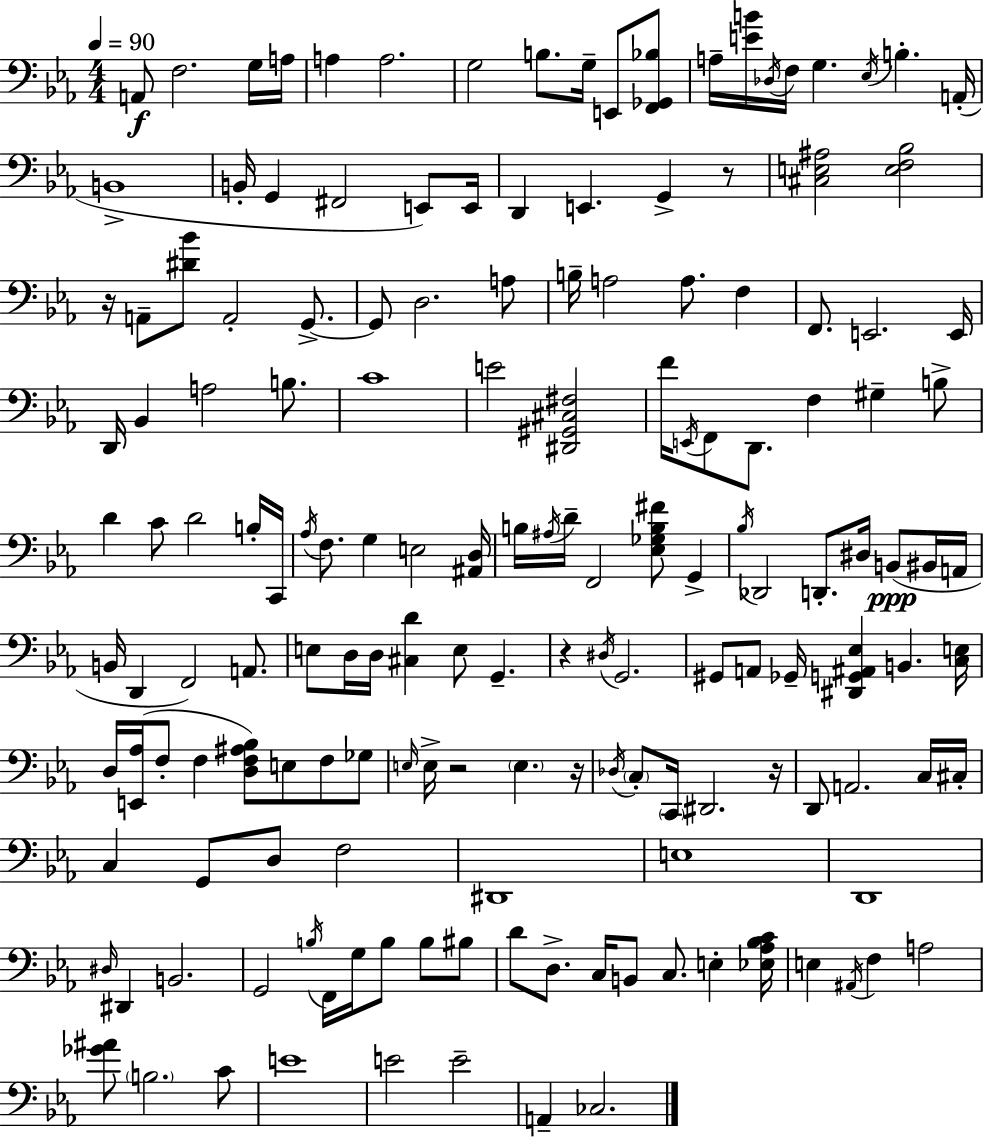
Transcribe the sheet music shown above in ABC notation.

X:1
T:
M:4/4
L:1/8
Q:1/4=90
K:Eb clef=bass
!f!=A,, F,6 G,/2 =A,/2 | =A,2 =A,6 | G,4 =B,3/2 !tenuto!G,/2 =E,, [F,,_G,,_B,] | !tenuto!=A,/2 [=E=B]/2 {/_D,/2} F,/2 G,3 {/_E,/2} .=B,3 (.=A,,/2 |
!accent!=B,,8 | .=B,,/2 G,,2 ^F,,4 =E,,) =E,,/2 | D,,2 =E,,3 !accent!G,,2 z | [^C,=E,^A,]4 [=E,F,B,]4 |
z/2 !tenuto!=A,, [^DB] .=A,,4 !accent!G,,3/2- | G,, D,6 =A, | !tenuto!=B,/2 =A,4 =A,3/2 F,2 | F,,3/2 =E,,6 =E,,/2 |
D,,/2 B,,2 =A,4 =B,3/2 | C8 | =E4 [^D,,^G,,^C,^F,]4 | F/2 {/=E,,/2} F,, D,,3/2 F,2 !tenuto!^G,2 !accent!=B, |
D2 C D4 .=B,/2 C,,/2 | {/A,/2} F,3/2 G,2 =E,4 [^A,,D,]/2 | =B,/2 {/^A,/2} !tenuto!D/2 F,,4 [E,_G,=B,^F] !accent!=G,,2 | {/B,/2} _D,,4 .=D,,3/2 ^D,/2 (!ppp!=B,, ^B,,/2 =A,,/2 |
=B,,/2 D,,2 F,,4) =A,,3/2 | =E, D,/2 D,/2 [^C,D]2 =E, !tenuto!G,,3 | z2 {/^D,/2} G,,6 | ^G,, =A,, !tenuto!_G,,/2 [^D,,=G,,^A,,E,]2 =B,,3 [C,=E,]/2 |
D,/2 ([=E,,A,]/2 .F, F,2 [D,F,^A,B,]) =E, F, _G, | {=E,/2} !accent!=E,/2 z4 =E,3 z/2 | {/_D,/2} .C, C,,/2 ^D,,6 z/2 | D,, =A,,6 C,/2 .^C,/2 |
C,2 G,, D, F,4 | ^D,,8 | =E,8 | D,,8 |
{^D,/2} ^D,,2 =B,,6 | G,,4 {/=B,/2} F,,/2 G,/2 =B, =B, ^B, | D !accent!D,3/2 C,/2 =B,, C,3/2 .=E,2 [_E,A,_B,C]/2 | =E,2 {/^A,,/2} F,2 =A,4 |
[_G^A] =B,6 C | =E8 | =E4 !tenuto!=E4 | !tenuto!=A,,2 _C,6 |]